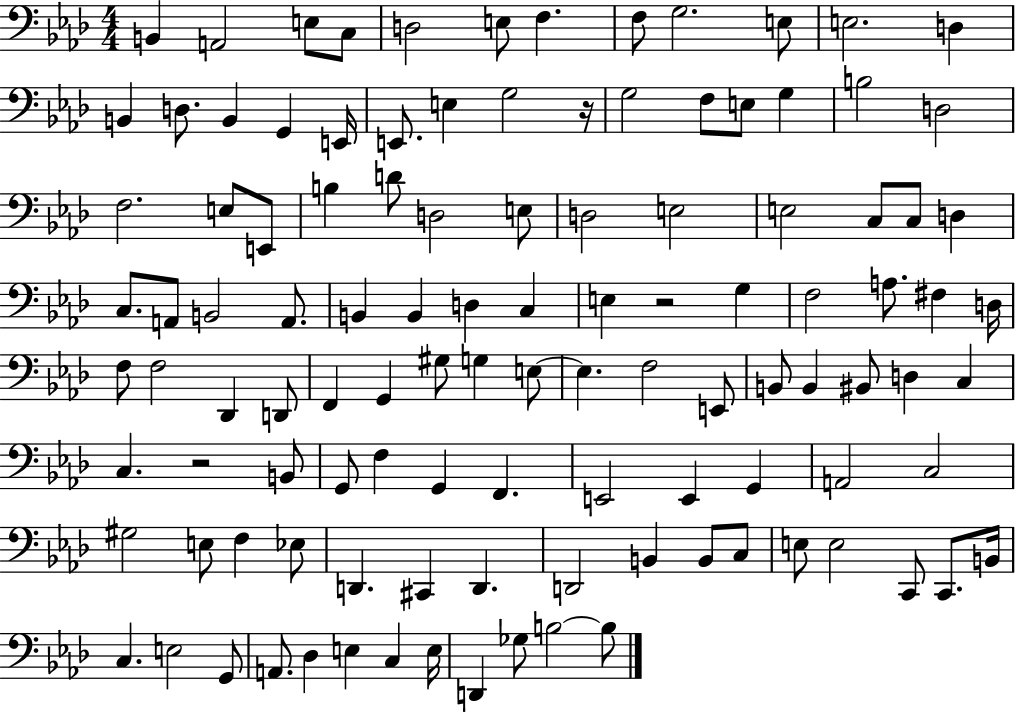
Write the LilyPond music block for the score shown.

{
  \clef bass
  \numericTimeSignature
  \time 4/4
  \key aes \major
  b,4 a,2 e8 c8 | d2 e8 f4. | f8 g2. e8 | e2. d4 | \break b,4 d8. b,4 g,4 e,16 | e,8. e4 g2 r16 | g2 f8 e8 g4 | b2 d2 | \break f2. e8 e,8 | b4 d'8 d2 e8 | d2 e2 | e2 c8 c8 d4 | \break c8. a,8 b,2 a,8. | b,4 b,4 d4 c4 | e4 r2 g4 | f2 a8. fis4 d16 | \break f8 f2 des,4 d,8 | f,4 g,4 gis8 g4 e8~ | e4. f2 e,8 | b,8 b,4 bis,8 d4 c4 | \break c4. r2 b,8 | g,8 f4 g,4 f,4. | e,2 e,4 g,4 | a,2 c2 | \break gis2 e8 f4 ees8 | d,4. cis,4 d,4. | d,2 b,4 b,8 c8 | e8 e2 c,8 c,8. b,16 | \break c4. e2 g,8 | a,8. des4 e4 c4 e16 | d,4 ges8 b2~ b8 | \bar "|."
}